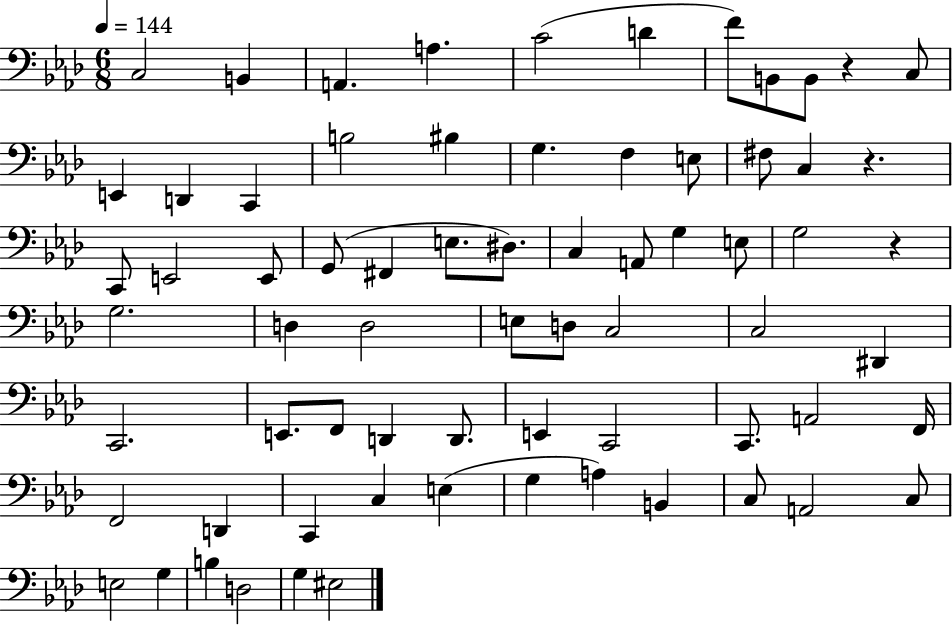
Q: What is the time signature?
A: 6/8